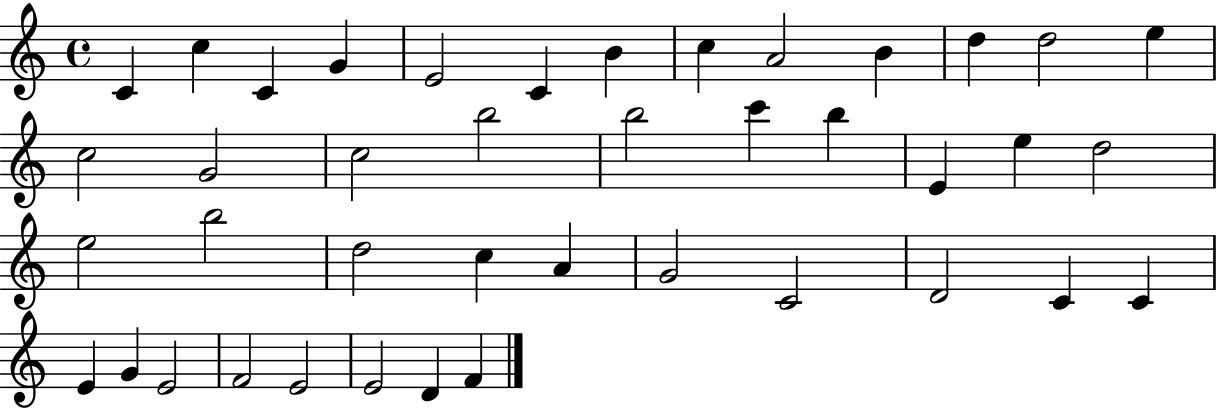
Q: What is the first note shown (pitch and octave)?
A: C4